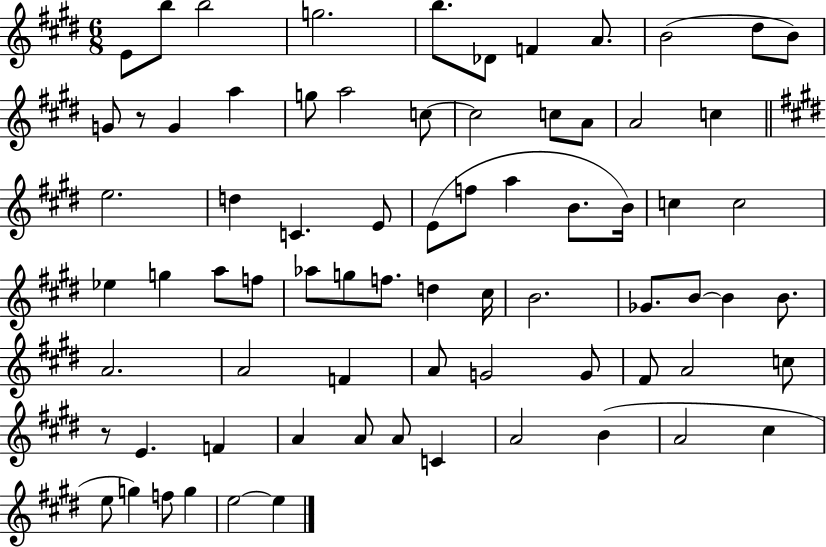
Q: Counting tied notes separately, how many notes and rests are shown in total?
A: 74